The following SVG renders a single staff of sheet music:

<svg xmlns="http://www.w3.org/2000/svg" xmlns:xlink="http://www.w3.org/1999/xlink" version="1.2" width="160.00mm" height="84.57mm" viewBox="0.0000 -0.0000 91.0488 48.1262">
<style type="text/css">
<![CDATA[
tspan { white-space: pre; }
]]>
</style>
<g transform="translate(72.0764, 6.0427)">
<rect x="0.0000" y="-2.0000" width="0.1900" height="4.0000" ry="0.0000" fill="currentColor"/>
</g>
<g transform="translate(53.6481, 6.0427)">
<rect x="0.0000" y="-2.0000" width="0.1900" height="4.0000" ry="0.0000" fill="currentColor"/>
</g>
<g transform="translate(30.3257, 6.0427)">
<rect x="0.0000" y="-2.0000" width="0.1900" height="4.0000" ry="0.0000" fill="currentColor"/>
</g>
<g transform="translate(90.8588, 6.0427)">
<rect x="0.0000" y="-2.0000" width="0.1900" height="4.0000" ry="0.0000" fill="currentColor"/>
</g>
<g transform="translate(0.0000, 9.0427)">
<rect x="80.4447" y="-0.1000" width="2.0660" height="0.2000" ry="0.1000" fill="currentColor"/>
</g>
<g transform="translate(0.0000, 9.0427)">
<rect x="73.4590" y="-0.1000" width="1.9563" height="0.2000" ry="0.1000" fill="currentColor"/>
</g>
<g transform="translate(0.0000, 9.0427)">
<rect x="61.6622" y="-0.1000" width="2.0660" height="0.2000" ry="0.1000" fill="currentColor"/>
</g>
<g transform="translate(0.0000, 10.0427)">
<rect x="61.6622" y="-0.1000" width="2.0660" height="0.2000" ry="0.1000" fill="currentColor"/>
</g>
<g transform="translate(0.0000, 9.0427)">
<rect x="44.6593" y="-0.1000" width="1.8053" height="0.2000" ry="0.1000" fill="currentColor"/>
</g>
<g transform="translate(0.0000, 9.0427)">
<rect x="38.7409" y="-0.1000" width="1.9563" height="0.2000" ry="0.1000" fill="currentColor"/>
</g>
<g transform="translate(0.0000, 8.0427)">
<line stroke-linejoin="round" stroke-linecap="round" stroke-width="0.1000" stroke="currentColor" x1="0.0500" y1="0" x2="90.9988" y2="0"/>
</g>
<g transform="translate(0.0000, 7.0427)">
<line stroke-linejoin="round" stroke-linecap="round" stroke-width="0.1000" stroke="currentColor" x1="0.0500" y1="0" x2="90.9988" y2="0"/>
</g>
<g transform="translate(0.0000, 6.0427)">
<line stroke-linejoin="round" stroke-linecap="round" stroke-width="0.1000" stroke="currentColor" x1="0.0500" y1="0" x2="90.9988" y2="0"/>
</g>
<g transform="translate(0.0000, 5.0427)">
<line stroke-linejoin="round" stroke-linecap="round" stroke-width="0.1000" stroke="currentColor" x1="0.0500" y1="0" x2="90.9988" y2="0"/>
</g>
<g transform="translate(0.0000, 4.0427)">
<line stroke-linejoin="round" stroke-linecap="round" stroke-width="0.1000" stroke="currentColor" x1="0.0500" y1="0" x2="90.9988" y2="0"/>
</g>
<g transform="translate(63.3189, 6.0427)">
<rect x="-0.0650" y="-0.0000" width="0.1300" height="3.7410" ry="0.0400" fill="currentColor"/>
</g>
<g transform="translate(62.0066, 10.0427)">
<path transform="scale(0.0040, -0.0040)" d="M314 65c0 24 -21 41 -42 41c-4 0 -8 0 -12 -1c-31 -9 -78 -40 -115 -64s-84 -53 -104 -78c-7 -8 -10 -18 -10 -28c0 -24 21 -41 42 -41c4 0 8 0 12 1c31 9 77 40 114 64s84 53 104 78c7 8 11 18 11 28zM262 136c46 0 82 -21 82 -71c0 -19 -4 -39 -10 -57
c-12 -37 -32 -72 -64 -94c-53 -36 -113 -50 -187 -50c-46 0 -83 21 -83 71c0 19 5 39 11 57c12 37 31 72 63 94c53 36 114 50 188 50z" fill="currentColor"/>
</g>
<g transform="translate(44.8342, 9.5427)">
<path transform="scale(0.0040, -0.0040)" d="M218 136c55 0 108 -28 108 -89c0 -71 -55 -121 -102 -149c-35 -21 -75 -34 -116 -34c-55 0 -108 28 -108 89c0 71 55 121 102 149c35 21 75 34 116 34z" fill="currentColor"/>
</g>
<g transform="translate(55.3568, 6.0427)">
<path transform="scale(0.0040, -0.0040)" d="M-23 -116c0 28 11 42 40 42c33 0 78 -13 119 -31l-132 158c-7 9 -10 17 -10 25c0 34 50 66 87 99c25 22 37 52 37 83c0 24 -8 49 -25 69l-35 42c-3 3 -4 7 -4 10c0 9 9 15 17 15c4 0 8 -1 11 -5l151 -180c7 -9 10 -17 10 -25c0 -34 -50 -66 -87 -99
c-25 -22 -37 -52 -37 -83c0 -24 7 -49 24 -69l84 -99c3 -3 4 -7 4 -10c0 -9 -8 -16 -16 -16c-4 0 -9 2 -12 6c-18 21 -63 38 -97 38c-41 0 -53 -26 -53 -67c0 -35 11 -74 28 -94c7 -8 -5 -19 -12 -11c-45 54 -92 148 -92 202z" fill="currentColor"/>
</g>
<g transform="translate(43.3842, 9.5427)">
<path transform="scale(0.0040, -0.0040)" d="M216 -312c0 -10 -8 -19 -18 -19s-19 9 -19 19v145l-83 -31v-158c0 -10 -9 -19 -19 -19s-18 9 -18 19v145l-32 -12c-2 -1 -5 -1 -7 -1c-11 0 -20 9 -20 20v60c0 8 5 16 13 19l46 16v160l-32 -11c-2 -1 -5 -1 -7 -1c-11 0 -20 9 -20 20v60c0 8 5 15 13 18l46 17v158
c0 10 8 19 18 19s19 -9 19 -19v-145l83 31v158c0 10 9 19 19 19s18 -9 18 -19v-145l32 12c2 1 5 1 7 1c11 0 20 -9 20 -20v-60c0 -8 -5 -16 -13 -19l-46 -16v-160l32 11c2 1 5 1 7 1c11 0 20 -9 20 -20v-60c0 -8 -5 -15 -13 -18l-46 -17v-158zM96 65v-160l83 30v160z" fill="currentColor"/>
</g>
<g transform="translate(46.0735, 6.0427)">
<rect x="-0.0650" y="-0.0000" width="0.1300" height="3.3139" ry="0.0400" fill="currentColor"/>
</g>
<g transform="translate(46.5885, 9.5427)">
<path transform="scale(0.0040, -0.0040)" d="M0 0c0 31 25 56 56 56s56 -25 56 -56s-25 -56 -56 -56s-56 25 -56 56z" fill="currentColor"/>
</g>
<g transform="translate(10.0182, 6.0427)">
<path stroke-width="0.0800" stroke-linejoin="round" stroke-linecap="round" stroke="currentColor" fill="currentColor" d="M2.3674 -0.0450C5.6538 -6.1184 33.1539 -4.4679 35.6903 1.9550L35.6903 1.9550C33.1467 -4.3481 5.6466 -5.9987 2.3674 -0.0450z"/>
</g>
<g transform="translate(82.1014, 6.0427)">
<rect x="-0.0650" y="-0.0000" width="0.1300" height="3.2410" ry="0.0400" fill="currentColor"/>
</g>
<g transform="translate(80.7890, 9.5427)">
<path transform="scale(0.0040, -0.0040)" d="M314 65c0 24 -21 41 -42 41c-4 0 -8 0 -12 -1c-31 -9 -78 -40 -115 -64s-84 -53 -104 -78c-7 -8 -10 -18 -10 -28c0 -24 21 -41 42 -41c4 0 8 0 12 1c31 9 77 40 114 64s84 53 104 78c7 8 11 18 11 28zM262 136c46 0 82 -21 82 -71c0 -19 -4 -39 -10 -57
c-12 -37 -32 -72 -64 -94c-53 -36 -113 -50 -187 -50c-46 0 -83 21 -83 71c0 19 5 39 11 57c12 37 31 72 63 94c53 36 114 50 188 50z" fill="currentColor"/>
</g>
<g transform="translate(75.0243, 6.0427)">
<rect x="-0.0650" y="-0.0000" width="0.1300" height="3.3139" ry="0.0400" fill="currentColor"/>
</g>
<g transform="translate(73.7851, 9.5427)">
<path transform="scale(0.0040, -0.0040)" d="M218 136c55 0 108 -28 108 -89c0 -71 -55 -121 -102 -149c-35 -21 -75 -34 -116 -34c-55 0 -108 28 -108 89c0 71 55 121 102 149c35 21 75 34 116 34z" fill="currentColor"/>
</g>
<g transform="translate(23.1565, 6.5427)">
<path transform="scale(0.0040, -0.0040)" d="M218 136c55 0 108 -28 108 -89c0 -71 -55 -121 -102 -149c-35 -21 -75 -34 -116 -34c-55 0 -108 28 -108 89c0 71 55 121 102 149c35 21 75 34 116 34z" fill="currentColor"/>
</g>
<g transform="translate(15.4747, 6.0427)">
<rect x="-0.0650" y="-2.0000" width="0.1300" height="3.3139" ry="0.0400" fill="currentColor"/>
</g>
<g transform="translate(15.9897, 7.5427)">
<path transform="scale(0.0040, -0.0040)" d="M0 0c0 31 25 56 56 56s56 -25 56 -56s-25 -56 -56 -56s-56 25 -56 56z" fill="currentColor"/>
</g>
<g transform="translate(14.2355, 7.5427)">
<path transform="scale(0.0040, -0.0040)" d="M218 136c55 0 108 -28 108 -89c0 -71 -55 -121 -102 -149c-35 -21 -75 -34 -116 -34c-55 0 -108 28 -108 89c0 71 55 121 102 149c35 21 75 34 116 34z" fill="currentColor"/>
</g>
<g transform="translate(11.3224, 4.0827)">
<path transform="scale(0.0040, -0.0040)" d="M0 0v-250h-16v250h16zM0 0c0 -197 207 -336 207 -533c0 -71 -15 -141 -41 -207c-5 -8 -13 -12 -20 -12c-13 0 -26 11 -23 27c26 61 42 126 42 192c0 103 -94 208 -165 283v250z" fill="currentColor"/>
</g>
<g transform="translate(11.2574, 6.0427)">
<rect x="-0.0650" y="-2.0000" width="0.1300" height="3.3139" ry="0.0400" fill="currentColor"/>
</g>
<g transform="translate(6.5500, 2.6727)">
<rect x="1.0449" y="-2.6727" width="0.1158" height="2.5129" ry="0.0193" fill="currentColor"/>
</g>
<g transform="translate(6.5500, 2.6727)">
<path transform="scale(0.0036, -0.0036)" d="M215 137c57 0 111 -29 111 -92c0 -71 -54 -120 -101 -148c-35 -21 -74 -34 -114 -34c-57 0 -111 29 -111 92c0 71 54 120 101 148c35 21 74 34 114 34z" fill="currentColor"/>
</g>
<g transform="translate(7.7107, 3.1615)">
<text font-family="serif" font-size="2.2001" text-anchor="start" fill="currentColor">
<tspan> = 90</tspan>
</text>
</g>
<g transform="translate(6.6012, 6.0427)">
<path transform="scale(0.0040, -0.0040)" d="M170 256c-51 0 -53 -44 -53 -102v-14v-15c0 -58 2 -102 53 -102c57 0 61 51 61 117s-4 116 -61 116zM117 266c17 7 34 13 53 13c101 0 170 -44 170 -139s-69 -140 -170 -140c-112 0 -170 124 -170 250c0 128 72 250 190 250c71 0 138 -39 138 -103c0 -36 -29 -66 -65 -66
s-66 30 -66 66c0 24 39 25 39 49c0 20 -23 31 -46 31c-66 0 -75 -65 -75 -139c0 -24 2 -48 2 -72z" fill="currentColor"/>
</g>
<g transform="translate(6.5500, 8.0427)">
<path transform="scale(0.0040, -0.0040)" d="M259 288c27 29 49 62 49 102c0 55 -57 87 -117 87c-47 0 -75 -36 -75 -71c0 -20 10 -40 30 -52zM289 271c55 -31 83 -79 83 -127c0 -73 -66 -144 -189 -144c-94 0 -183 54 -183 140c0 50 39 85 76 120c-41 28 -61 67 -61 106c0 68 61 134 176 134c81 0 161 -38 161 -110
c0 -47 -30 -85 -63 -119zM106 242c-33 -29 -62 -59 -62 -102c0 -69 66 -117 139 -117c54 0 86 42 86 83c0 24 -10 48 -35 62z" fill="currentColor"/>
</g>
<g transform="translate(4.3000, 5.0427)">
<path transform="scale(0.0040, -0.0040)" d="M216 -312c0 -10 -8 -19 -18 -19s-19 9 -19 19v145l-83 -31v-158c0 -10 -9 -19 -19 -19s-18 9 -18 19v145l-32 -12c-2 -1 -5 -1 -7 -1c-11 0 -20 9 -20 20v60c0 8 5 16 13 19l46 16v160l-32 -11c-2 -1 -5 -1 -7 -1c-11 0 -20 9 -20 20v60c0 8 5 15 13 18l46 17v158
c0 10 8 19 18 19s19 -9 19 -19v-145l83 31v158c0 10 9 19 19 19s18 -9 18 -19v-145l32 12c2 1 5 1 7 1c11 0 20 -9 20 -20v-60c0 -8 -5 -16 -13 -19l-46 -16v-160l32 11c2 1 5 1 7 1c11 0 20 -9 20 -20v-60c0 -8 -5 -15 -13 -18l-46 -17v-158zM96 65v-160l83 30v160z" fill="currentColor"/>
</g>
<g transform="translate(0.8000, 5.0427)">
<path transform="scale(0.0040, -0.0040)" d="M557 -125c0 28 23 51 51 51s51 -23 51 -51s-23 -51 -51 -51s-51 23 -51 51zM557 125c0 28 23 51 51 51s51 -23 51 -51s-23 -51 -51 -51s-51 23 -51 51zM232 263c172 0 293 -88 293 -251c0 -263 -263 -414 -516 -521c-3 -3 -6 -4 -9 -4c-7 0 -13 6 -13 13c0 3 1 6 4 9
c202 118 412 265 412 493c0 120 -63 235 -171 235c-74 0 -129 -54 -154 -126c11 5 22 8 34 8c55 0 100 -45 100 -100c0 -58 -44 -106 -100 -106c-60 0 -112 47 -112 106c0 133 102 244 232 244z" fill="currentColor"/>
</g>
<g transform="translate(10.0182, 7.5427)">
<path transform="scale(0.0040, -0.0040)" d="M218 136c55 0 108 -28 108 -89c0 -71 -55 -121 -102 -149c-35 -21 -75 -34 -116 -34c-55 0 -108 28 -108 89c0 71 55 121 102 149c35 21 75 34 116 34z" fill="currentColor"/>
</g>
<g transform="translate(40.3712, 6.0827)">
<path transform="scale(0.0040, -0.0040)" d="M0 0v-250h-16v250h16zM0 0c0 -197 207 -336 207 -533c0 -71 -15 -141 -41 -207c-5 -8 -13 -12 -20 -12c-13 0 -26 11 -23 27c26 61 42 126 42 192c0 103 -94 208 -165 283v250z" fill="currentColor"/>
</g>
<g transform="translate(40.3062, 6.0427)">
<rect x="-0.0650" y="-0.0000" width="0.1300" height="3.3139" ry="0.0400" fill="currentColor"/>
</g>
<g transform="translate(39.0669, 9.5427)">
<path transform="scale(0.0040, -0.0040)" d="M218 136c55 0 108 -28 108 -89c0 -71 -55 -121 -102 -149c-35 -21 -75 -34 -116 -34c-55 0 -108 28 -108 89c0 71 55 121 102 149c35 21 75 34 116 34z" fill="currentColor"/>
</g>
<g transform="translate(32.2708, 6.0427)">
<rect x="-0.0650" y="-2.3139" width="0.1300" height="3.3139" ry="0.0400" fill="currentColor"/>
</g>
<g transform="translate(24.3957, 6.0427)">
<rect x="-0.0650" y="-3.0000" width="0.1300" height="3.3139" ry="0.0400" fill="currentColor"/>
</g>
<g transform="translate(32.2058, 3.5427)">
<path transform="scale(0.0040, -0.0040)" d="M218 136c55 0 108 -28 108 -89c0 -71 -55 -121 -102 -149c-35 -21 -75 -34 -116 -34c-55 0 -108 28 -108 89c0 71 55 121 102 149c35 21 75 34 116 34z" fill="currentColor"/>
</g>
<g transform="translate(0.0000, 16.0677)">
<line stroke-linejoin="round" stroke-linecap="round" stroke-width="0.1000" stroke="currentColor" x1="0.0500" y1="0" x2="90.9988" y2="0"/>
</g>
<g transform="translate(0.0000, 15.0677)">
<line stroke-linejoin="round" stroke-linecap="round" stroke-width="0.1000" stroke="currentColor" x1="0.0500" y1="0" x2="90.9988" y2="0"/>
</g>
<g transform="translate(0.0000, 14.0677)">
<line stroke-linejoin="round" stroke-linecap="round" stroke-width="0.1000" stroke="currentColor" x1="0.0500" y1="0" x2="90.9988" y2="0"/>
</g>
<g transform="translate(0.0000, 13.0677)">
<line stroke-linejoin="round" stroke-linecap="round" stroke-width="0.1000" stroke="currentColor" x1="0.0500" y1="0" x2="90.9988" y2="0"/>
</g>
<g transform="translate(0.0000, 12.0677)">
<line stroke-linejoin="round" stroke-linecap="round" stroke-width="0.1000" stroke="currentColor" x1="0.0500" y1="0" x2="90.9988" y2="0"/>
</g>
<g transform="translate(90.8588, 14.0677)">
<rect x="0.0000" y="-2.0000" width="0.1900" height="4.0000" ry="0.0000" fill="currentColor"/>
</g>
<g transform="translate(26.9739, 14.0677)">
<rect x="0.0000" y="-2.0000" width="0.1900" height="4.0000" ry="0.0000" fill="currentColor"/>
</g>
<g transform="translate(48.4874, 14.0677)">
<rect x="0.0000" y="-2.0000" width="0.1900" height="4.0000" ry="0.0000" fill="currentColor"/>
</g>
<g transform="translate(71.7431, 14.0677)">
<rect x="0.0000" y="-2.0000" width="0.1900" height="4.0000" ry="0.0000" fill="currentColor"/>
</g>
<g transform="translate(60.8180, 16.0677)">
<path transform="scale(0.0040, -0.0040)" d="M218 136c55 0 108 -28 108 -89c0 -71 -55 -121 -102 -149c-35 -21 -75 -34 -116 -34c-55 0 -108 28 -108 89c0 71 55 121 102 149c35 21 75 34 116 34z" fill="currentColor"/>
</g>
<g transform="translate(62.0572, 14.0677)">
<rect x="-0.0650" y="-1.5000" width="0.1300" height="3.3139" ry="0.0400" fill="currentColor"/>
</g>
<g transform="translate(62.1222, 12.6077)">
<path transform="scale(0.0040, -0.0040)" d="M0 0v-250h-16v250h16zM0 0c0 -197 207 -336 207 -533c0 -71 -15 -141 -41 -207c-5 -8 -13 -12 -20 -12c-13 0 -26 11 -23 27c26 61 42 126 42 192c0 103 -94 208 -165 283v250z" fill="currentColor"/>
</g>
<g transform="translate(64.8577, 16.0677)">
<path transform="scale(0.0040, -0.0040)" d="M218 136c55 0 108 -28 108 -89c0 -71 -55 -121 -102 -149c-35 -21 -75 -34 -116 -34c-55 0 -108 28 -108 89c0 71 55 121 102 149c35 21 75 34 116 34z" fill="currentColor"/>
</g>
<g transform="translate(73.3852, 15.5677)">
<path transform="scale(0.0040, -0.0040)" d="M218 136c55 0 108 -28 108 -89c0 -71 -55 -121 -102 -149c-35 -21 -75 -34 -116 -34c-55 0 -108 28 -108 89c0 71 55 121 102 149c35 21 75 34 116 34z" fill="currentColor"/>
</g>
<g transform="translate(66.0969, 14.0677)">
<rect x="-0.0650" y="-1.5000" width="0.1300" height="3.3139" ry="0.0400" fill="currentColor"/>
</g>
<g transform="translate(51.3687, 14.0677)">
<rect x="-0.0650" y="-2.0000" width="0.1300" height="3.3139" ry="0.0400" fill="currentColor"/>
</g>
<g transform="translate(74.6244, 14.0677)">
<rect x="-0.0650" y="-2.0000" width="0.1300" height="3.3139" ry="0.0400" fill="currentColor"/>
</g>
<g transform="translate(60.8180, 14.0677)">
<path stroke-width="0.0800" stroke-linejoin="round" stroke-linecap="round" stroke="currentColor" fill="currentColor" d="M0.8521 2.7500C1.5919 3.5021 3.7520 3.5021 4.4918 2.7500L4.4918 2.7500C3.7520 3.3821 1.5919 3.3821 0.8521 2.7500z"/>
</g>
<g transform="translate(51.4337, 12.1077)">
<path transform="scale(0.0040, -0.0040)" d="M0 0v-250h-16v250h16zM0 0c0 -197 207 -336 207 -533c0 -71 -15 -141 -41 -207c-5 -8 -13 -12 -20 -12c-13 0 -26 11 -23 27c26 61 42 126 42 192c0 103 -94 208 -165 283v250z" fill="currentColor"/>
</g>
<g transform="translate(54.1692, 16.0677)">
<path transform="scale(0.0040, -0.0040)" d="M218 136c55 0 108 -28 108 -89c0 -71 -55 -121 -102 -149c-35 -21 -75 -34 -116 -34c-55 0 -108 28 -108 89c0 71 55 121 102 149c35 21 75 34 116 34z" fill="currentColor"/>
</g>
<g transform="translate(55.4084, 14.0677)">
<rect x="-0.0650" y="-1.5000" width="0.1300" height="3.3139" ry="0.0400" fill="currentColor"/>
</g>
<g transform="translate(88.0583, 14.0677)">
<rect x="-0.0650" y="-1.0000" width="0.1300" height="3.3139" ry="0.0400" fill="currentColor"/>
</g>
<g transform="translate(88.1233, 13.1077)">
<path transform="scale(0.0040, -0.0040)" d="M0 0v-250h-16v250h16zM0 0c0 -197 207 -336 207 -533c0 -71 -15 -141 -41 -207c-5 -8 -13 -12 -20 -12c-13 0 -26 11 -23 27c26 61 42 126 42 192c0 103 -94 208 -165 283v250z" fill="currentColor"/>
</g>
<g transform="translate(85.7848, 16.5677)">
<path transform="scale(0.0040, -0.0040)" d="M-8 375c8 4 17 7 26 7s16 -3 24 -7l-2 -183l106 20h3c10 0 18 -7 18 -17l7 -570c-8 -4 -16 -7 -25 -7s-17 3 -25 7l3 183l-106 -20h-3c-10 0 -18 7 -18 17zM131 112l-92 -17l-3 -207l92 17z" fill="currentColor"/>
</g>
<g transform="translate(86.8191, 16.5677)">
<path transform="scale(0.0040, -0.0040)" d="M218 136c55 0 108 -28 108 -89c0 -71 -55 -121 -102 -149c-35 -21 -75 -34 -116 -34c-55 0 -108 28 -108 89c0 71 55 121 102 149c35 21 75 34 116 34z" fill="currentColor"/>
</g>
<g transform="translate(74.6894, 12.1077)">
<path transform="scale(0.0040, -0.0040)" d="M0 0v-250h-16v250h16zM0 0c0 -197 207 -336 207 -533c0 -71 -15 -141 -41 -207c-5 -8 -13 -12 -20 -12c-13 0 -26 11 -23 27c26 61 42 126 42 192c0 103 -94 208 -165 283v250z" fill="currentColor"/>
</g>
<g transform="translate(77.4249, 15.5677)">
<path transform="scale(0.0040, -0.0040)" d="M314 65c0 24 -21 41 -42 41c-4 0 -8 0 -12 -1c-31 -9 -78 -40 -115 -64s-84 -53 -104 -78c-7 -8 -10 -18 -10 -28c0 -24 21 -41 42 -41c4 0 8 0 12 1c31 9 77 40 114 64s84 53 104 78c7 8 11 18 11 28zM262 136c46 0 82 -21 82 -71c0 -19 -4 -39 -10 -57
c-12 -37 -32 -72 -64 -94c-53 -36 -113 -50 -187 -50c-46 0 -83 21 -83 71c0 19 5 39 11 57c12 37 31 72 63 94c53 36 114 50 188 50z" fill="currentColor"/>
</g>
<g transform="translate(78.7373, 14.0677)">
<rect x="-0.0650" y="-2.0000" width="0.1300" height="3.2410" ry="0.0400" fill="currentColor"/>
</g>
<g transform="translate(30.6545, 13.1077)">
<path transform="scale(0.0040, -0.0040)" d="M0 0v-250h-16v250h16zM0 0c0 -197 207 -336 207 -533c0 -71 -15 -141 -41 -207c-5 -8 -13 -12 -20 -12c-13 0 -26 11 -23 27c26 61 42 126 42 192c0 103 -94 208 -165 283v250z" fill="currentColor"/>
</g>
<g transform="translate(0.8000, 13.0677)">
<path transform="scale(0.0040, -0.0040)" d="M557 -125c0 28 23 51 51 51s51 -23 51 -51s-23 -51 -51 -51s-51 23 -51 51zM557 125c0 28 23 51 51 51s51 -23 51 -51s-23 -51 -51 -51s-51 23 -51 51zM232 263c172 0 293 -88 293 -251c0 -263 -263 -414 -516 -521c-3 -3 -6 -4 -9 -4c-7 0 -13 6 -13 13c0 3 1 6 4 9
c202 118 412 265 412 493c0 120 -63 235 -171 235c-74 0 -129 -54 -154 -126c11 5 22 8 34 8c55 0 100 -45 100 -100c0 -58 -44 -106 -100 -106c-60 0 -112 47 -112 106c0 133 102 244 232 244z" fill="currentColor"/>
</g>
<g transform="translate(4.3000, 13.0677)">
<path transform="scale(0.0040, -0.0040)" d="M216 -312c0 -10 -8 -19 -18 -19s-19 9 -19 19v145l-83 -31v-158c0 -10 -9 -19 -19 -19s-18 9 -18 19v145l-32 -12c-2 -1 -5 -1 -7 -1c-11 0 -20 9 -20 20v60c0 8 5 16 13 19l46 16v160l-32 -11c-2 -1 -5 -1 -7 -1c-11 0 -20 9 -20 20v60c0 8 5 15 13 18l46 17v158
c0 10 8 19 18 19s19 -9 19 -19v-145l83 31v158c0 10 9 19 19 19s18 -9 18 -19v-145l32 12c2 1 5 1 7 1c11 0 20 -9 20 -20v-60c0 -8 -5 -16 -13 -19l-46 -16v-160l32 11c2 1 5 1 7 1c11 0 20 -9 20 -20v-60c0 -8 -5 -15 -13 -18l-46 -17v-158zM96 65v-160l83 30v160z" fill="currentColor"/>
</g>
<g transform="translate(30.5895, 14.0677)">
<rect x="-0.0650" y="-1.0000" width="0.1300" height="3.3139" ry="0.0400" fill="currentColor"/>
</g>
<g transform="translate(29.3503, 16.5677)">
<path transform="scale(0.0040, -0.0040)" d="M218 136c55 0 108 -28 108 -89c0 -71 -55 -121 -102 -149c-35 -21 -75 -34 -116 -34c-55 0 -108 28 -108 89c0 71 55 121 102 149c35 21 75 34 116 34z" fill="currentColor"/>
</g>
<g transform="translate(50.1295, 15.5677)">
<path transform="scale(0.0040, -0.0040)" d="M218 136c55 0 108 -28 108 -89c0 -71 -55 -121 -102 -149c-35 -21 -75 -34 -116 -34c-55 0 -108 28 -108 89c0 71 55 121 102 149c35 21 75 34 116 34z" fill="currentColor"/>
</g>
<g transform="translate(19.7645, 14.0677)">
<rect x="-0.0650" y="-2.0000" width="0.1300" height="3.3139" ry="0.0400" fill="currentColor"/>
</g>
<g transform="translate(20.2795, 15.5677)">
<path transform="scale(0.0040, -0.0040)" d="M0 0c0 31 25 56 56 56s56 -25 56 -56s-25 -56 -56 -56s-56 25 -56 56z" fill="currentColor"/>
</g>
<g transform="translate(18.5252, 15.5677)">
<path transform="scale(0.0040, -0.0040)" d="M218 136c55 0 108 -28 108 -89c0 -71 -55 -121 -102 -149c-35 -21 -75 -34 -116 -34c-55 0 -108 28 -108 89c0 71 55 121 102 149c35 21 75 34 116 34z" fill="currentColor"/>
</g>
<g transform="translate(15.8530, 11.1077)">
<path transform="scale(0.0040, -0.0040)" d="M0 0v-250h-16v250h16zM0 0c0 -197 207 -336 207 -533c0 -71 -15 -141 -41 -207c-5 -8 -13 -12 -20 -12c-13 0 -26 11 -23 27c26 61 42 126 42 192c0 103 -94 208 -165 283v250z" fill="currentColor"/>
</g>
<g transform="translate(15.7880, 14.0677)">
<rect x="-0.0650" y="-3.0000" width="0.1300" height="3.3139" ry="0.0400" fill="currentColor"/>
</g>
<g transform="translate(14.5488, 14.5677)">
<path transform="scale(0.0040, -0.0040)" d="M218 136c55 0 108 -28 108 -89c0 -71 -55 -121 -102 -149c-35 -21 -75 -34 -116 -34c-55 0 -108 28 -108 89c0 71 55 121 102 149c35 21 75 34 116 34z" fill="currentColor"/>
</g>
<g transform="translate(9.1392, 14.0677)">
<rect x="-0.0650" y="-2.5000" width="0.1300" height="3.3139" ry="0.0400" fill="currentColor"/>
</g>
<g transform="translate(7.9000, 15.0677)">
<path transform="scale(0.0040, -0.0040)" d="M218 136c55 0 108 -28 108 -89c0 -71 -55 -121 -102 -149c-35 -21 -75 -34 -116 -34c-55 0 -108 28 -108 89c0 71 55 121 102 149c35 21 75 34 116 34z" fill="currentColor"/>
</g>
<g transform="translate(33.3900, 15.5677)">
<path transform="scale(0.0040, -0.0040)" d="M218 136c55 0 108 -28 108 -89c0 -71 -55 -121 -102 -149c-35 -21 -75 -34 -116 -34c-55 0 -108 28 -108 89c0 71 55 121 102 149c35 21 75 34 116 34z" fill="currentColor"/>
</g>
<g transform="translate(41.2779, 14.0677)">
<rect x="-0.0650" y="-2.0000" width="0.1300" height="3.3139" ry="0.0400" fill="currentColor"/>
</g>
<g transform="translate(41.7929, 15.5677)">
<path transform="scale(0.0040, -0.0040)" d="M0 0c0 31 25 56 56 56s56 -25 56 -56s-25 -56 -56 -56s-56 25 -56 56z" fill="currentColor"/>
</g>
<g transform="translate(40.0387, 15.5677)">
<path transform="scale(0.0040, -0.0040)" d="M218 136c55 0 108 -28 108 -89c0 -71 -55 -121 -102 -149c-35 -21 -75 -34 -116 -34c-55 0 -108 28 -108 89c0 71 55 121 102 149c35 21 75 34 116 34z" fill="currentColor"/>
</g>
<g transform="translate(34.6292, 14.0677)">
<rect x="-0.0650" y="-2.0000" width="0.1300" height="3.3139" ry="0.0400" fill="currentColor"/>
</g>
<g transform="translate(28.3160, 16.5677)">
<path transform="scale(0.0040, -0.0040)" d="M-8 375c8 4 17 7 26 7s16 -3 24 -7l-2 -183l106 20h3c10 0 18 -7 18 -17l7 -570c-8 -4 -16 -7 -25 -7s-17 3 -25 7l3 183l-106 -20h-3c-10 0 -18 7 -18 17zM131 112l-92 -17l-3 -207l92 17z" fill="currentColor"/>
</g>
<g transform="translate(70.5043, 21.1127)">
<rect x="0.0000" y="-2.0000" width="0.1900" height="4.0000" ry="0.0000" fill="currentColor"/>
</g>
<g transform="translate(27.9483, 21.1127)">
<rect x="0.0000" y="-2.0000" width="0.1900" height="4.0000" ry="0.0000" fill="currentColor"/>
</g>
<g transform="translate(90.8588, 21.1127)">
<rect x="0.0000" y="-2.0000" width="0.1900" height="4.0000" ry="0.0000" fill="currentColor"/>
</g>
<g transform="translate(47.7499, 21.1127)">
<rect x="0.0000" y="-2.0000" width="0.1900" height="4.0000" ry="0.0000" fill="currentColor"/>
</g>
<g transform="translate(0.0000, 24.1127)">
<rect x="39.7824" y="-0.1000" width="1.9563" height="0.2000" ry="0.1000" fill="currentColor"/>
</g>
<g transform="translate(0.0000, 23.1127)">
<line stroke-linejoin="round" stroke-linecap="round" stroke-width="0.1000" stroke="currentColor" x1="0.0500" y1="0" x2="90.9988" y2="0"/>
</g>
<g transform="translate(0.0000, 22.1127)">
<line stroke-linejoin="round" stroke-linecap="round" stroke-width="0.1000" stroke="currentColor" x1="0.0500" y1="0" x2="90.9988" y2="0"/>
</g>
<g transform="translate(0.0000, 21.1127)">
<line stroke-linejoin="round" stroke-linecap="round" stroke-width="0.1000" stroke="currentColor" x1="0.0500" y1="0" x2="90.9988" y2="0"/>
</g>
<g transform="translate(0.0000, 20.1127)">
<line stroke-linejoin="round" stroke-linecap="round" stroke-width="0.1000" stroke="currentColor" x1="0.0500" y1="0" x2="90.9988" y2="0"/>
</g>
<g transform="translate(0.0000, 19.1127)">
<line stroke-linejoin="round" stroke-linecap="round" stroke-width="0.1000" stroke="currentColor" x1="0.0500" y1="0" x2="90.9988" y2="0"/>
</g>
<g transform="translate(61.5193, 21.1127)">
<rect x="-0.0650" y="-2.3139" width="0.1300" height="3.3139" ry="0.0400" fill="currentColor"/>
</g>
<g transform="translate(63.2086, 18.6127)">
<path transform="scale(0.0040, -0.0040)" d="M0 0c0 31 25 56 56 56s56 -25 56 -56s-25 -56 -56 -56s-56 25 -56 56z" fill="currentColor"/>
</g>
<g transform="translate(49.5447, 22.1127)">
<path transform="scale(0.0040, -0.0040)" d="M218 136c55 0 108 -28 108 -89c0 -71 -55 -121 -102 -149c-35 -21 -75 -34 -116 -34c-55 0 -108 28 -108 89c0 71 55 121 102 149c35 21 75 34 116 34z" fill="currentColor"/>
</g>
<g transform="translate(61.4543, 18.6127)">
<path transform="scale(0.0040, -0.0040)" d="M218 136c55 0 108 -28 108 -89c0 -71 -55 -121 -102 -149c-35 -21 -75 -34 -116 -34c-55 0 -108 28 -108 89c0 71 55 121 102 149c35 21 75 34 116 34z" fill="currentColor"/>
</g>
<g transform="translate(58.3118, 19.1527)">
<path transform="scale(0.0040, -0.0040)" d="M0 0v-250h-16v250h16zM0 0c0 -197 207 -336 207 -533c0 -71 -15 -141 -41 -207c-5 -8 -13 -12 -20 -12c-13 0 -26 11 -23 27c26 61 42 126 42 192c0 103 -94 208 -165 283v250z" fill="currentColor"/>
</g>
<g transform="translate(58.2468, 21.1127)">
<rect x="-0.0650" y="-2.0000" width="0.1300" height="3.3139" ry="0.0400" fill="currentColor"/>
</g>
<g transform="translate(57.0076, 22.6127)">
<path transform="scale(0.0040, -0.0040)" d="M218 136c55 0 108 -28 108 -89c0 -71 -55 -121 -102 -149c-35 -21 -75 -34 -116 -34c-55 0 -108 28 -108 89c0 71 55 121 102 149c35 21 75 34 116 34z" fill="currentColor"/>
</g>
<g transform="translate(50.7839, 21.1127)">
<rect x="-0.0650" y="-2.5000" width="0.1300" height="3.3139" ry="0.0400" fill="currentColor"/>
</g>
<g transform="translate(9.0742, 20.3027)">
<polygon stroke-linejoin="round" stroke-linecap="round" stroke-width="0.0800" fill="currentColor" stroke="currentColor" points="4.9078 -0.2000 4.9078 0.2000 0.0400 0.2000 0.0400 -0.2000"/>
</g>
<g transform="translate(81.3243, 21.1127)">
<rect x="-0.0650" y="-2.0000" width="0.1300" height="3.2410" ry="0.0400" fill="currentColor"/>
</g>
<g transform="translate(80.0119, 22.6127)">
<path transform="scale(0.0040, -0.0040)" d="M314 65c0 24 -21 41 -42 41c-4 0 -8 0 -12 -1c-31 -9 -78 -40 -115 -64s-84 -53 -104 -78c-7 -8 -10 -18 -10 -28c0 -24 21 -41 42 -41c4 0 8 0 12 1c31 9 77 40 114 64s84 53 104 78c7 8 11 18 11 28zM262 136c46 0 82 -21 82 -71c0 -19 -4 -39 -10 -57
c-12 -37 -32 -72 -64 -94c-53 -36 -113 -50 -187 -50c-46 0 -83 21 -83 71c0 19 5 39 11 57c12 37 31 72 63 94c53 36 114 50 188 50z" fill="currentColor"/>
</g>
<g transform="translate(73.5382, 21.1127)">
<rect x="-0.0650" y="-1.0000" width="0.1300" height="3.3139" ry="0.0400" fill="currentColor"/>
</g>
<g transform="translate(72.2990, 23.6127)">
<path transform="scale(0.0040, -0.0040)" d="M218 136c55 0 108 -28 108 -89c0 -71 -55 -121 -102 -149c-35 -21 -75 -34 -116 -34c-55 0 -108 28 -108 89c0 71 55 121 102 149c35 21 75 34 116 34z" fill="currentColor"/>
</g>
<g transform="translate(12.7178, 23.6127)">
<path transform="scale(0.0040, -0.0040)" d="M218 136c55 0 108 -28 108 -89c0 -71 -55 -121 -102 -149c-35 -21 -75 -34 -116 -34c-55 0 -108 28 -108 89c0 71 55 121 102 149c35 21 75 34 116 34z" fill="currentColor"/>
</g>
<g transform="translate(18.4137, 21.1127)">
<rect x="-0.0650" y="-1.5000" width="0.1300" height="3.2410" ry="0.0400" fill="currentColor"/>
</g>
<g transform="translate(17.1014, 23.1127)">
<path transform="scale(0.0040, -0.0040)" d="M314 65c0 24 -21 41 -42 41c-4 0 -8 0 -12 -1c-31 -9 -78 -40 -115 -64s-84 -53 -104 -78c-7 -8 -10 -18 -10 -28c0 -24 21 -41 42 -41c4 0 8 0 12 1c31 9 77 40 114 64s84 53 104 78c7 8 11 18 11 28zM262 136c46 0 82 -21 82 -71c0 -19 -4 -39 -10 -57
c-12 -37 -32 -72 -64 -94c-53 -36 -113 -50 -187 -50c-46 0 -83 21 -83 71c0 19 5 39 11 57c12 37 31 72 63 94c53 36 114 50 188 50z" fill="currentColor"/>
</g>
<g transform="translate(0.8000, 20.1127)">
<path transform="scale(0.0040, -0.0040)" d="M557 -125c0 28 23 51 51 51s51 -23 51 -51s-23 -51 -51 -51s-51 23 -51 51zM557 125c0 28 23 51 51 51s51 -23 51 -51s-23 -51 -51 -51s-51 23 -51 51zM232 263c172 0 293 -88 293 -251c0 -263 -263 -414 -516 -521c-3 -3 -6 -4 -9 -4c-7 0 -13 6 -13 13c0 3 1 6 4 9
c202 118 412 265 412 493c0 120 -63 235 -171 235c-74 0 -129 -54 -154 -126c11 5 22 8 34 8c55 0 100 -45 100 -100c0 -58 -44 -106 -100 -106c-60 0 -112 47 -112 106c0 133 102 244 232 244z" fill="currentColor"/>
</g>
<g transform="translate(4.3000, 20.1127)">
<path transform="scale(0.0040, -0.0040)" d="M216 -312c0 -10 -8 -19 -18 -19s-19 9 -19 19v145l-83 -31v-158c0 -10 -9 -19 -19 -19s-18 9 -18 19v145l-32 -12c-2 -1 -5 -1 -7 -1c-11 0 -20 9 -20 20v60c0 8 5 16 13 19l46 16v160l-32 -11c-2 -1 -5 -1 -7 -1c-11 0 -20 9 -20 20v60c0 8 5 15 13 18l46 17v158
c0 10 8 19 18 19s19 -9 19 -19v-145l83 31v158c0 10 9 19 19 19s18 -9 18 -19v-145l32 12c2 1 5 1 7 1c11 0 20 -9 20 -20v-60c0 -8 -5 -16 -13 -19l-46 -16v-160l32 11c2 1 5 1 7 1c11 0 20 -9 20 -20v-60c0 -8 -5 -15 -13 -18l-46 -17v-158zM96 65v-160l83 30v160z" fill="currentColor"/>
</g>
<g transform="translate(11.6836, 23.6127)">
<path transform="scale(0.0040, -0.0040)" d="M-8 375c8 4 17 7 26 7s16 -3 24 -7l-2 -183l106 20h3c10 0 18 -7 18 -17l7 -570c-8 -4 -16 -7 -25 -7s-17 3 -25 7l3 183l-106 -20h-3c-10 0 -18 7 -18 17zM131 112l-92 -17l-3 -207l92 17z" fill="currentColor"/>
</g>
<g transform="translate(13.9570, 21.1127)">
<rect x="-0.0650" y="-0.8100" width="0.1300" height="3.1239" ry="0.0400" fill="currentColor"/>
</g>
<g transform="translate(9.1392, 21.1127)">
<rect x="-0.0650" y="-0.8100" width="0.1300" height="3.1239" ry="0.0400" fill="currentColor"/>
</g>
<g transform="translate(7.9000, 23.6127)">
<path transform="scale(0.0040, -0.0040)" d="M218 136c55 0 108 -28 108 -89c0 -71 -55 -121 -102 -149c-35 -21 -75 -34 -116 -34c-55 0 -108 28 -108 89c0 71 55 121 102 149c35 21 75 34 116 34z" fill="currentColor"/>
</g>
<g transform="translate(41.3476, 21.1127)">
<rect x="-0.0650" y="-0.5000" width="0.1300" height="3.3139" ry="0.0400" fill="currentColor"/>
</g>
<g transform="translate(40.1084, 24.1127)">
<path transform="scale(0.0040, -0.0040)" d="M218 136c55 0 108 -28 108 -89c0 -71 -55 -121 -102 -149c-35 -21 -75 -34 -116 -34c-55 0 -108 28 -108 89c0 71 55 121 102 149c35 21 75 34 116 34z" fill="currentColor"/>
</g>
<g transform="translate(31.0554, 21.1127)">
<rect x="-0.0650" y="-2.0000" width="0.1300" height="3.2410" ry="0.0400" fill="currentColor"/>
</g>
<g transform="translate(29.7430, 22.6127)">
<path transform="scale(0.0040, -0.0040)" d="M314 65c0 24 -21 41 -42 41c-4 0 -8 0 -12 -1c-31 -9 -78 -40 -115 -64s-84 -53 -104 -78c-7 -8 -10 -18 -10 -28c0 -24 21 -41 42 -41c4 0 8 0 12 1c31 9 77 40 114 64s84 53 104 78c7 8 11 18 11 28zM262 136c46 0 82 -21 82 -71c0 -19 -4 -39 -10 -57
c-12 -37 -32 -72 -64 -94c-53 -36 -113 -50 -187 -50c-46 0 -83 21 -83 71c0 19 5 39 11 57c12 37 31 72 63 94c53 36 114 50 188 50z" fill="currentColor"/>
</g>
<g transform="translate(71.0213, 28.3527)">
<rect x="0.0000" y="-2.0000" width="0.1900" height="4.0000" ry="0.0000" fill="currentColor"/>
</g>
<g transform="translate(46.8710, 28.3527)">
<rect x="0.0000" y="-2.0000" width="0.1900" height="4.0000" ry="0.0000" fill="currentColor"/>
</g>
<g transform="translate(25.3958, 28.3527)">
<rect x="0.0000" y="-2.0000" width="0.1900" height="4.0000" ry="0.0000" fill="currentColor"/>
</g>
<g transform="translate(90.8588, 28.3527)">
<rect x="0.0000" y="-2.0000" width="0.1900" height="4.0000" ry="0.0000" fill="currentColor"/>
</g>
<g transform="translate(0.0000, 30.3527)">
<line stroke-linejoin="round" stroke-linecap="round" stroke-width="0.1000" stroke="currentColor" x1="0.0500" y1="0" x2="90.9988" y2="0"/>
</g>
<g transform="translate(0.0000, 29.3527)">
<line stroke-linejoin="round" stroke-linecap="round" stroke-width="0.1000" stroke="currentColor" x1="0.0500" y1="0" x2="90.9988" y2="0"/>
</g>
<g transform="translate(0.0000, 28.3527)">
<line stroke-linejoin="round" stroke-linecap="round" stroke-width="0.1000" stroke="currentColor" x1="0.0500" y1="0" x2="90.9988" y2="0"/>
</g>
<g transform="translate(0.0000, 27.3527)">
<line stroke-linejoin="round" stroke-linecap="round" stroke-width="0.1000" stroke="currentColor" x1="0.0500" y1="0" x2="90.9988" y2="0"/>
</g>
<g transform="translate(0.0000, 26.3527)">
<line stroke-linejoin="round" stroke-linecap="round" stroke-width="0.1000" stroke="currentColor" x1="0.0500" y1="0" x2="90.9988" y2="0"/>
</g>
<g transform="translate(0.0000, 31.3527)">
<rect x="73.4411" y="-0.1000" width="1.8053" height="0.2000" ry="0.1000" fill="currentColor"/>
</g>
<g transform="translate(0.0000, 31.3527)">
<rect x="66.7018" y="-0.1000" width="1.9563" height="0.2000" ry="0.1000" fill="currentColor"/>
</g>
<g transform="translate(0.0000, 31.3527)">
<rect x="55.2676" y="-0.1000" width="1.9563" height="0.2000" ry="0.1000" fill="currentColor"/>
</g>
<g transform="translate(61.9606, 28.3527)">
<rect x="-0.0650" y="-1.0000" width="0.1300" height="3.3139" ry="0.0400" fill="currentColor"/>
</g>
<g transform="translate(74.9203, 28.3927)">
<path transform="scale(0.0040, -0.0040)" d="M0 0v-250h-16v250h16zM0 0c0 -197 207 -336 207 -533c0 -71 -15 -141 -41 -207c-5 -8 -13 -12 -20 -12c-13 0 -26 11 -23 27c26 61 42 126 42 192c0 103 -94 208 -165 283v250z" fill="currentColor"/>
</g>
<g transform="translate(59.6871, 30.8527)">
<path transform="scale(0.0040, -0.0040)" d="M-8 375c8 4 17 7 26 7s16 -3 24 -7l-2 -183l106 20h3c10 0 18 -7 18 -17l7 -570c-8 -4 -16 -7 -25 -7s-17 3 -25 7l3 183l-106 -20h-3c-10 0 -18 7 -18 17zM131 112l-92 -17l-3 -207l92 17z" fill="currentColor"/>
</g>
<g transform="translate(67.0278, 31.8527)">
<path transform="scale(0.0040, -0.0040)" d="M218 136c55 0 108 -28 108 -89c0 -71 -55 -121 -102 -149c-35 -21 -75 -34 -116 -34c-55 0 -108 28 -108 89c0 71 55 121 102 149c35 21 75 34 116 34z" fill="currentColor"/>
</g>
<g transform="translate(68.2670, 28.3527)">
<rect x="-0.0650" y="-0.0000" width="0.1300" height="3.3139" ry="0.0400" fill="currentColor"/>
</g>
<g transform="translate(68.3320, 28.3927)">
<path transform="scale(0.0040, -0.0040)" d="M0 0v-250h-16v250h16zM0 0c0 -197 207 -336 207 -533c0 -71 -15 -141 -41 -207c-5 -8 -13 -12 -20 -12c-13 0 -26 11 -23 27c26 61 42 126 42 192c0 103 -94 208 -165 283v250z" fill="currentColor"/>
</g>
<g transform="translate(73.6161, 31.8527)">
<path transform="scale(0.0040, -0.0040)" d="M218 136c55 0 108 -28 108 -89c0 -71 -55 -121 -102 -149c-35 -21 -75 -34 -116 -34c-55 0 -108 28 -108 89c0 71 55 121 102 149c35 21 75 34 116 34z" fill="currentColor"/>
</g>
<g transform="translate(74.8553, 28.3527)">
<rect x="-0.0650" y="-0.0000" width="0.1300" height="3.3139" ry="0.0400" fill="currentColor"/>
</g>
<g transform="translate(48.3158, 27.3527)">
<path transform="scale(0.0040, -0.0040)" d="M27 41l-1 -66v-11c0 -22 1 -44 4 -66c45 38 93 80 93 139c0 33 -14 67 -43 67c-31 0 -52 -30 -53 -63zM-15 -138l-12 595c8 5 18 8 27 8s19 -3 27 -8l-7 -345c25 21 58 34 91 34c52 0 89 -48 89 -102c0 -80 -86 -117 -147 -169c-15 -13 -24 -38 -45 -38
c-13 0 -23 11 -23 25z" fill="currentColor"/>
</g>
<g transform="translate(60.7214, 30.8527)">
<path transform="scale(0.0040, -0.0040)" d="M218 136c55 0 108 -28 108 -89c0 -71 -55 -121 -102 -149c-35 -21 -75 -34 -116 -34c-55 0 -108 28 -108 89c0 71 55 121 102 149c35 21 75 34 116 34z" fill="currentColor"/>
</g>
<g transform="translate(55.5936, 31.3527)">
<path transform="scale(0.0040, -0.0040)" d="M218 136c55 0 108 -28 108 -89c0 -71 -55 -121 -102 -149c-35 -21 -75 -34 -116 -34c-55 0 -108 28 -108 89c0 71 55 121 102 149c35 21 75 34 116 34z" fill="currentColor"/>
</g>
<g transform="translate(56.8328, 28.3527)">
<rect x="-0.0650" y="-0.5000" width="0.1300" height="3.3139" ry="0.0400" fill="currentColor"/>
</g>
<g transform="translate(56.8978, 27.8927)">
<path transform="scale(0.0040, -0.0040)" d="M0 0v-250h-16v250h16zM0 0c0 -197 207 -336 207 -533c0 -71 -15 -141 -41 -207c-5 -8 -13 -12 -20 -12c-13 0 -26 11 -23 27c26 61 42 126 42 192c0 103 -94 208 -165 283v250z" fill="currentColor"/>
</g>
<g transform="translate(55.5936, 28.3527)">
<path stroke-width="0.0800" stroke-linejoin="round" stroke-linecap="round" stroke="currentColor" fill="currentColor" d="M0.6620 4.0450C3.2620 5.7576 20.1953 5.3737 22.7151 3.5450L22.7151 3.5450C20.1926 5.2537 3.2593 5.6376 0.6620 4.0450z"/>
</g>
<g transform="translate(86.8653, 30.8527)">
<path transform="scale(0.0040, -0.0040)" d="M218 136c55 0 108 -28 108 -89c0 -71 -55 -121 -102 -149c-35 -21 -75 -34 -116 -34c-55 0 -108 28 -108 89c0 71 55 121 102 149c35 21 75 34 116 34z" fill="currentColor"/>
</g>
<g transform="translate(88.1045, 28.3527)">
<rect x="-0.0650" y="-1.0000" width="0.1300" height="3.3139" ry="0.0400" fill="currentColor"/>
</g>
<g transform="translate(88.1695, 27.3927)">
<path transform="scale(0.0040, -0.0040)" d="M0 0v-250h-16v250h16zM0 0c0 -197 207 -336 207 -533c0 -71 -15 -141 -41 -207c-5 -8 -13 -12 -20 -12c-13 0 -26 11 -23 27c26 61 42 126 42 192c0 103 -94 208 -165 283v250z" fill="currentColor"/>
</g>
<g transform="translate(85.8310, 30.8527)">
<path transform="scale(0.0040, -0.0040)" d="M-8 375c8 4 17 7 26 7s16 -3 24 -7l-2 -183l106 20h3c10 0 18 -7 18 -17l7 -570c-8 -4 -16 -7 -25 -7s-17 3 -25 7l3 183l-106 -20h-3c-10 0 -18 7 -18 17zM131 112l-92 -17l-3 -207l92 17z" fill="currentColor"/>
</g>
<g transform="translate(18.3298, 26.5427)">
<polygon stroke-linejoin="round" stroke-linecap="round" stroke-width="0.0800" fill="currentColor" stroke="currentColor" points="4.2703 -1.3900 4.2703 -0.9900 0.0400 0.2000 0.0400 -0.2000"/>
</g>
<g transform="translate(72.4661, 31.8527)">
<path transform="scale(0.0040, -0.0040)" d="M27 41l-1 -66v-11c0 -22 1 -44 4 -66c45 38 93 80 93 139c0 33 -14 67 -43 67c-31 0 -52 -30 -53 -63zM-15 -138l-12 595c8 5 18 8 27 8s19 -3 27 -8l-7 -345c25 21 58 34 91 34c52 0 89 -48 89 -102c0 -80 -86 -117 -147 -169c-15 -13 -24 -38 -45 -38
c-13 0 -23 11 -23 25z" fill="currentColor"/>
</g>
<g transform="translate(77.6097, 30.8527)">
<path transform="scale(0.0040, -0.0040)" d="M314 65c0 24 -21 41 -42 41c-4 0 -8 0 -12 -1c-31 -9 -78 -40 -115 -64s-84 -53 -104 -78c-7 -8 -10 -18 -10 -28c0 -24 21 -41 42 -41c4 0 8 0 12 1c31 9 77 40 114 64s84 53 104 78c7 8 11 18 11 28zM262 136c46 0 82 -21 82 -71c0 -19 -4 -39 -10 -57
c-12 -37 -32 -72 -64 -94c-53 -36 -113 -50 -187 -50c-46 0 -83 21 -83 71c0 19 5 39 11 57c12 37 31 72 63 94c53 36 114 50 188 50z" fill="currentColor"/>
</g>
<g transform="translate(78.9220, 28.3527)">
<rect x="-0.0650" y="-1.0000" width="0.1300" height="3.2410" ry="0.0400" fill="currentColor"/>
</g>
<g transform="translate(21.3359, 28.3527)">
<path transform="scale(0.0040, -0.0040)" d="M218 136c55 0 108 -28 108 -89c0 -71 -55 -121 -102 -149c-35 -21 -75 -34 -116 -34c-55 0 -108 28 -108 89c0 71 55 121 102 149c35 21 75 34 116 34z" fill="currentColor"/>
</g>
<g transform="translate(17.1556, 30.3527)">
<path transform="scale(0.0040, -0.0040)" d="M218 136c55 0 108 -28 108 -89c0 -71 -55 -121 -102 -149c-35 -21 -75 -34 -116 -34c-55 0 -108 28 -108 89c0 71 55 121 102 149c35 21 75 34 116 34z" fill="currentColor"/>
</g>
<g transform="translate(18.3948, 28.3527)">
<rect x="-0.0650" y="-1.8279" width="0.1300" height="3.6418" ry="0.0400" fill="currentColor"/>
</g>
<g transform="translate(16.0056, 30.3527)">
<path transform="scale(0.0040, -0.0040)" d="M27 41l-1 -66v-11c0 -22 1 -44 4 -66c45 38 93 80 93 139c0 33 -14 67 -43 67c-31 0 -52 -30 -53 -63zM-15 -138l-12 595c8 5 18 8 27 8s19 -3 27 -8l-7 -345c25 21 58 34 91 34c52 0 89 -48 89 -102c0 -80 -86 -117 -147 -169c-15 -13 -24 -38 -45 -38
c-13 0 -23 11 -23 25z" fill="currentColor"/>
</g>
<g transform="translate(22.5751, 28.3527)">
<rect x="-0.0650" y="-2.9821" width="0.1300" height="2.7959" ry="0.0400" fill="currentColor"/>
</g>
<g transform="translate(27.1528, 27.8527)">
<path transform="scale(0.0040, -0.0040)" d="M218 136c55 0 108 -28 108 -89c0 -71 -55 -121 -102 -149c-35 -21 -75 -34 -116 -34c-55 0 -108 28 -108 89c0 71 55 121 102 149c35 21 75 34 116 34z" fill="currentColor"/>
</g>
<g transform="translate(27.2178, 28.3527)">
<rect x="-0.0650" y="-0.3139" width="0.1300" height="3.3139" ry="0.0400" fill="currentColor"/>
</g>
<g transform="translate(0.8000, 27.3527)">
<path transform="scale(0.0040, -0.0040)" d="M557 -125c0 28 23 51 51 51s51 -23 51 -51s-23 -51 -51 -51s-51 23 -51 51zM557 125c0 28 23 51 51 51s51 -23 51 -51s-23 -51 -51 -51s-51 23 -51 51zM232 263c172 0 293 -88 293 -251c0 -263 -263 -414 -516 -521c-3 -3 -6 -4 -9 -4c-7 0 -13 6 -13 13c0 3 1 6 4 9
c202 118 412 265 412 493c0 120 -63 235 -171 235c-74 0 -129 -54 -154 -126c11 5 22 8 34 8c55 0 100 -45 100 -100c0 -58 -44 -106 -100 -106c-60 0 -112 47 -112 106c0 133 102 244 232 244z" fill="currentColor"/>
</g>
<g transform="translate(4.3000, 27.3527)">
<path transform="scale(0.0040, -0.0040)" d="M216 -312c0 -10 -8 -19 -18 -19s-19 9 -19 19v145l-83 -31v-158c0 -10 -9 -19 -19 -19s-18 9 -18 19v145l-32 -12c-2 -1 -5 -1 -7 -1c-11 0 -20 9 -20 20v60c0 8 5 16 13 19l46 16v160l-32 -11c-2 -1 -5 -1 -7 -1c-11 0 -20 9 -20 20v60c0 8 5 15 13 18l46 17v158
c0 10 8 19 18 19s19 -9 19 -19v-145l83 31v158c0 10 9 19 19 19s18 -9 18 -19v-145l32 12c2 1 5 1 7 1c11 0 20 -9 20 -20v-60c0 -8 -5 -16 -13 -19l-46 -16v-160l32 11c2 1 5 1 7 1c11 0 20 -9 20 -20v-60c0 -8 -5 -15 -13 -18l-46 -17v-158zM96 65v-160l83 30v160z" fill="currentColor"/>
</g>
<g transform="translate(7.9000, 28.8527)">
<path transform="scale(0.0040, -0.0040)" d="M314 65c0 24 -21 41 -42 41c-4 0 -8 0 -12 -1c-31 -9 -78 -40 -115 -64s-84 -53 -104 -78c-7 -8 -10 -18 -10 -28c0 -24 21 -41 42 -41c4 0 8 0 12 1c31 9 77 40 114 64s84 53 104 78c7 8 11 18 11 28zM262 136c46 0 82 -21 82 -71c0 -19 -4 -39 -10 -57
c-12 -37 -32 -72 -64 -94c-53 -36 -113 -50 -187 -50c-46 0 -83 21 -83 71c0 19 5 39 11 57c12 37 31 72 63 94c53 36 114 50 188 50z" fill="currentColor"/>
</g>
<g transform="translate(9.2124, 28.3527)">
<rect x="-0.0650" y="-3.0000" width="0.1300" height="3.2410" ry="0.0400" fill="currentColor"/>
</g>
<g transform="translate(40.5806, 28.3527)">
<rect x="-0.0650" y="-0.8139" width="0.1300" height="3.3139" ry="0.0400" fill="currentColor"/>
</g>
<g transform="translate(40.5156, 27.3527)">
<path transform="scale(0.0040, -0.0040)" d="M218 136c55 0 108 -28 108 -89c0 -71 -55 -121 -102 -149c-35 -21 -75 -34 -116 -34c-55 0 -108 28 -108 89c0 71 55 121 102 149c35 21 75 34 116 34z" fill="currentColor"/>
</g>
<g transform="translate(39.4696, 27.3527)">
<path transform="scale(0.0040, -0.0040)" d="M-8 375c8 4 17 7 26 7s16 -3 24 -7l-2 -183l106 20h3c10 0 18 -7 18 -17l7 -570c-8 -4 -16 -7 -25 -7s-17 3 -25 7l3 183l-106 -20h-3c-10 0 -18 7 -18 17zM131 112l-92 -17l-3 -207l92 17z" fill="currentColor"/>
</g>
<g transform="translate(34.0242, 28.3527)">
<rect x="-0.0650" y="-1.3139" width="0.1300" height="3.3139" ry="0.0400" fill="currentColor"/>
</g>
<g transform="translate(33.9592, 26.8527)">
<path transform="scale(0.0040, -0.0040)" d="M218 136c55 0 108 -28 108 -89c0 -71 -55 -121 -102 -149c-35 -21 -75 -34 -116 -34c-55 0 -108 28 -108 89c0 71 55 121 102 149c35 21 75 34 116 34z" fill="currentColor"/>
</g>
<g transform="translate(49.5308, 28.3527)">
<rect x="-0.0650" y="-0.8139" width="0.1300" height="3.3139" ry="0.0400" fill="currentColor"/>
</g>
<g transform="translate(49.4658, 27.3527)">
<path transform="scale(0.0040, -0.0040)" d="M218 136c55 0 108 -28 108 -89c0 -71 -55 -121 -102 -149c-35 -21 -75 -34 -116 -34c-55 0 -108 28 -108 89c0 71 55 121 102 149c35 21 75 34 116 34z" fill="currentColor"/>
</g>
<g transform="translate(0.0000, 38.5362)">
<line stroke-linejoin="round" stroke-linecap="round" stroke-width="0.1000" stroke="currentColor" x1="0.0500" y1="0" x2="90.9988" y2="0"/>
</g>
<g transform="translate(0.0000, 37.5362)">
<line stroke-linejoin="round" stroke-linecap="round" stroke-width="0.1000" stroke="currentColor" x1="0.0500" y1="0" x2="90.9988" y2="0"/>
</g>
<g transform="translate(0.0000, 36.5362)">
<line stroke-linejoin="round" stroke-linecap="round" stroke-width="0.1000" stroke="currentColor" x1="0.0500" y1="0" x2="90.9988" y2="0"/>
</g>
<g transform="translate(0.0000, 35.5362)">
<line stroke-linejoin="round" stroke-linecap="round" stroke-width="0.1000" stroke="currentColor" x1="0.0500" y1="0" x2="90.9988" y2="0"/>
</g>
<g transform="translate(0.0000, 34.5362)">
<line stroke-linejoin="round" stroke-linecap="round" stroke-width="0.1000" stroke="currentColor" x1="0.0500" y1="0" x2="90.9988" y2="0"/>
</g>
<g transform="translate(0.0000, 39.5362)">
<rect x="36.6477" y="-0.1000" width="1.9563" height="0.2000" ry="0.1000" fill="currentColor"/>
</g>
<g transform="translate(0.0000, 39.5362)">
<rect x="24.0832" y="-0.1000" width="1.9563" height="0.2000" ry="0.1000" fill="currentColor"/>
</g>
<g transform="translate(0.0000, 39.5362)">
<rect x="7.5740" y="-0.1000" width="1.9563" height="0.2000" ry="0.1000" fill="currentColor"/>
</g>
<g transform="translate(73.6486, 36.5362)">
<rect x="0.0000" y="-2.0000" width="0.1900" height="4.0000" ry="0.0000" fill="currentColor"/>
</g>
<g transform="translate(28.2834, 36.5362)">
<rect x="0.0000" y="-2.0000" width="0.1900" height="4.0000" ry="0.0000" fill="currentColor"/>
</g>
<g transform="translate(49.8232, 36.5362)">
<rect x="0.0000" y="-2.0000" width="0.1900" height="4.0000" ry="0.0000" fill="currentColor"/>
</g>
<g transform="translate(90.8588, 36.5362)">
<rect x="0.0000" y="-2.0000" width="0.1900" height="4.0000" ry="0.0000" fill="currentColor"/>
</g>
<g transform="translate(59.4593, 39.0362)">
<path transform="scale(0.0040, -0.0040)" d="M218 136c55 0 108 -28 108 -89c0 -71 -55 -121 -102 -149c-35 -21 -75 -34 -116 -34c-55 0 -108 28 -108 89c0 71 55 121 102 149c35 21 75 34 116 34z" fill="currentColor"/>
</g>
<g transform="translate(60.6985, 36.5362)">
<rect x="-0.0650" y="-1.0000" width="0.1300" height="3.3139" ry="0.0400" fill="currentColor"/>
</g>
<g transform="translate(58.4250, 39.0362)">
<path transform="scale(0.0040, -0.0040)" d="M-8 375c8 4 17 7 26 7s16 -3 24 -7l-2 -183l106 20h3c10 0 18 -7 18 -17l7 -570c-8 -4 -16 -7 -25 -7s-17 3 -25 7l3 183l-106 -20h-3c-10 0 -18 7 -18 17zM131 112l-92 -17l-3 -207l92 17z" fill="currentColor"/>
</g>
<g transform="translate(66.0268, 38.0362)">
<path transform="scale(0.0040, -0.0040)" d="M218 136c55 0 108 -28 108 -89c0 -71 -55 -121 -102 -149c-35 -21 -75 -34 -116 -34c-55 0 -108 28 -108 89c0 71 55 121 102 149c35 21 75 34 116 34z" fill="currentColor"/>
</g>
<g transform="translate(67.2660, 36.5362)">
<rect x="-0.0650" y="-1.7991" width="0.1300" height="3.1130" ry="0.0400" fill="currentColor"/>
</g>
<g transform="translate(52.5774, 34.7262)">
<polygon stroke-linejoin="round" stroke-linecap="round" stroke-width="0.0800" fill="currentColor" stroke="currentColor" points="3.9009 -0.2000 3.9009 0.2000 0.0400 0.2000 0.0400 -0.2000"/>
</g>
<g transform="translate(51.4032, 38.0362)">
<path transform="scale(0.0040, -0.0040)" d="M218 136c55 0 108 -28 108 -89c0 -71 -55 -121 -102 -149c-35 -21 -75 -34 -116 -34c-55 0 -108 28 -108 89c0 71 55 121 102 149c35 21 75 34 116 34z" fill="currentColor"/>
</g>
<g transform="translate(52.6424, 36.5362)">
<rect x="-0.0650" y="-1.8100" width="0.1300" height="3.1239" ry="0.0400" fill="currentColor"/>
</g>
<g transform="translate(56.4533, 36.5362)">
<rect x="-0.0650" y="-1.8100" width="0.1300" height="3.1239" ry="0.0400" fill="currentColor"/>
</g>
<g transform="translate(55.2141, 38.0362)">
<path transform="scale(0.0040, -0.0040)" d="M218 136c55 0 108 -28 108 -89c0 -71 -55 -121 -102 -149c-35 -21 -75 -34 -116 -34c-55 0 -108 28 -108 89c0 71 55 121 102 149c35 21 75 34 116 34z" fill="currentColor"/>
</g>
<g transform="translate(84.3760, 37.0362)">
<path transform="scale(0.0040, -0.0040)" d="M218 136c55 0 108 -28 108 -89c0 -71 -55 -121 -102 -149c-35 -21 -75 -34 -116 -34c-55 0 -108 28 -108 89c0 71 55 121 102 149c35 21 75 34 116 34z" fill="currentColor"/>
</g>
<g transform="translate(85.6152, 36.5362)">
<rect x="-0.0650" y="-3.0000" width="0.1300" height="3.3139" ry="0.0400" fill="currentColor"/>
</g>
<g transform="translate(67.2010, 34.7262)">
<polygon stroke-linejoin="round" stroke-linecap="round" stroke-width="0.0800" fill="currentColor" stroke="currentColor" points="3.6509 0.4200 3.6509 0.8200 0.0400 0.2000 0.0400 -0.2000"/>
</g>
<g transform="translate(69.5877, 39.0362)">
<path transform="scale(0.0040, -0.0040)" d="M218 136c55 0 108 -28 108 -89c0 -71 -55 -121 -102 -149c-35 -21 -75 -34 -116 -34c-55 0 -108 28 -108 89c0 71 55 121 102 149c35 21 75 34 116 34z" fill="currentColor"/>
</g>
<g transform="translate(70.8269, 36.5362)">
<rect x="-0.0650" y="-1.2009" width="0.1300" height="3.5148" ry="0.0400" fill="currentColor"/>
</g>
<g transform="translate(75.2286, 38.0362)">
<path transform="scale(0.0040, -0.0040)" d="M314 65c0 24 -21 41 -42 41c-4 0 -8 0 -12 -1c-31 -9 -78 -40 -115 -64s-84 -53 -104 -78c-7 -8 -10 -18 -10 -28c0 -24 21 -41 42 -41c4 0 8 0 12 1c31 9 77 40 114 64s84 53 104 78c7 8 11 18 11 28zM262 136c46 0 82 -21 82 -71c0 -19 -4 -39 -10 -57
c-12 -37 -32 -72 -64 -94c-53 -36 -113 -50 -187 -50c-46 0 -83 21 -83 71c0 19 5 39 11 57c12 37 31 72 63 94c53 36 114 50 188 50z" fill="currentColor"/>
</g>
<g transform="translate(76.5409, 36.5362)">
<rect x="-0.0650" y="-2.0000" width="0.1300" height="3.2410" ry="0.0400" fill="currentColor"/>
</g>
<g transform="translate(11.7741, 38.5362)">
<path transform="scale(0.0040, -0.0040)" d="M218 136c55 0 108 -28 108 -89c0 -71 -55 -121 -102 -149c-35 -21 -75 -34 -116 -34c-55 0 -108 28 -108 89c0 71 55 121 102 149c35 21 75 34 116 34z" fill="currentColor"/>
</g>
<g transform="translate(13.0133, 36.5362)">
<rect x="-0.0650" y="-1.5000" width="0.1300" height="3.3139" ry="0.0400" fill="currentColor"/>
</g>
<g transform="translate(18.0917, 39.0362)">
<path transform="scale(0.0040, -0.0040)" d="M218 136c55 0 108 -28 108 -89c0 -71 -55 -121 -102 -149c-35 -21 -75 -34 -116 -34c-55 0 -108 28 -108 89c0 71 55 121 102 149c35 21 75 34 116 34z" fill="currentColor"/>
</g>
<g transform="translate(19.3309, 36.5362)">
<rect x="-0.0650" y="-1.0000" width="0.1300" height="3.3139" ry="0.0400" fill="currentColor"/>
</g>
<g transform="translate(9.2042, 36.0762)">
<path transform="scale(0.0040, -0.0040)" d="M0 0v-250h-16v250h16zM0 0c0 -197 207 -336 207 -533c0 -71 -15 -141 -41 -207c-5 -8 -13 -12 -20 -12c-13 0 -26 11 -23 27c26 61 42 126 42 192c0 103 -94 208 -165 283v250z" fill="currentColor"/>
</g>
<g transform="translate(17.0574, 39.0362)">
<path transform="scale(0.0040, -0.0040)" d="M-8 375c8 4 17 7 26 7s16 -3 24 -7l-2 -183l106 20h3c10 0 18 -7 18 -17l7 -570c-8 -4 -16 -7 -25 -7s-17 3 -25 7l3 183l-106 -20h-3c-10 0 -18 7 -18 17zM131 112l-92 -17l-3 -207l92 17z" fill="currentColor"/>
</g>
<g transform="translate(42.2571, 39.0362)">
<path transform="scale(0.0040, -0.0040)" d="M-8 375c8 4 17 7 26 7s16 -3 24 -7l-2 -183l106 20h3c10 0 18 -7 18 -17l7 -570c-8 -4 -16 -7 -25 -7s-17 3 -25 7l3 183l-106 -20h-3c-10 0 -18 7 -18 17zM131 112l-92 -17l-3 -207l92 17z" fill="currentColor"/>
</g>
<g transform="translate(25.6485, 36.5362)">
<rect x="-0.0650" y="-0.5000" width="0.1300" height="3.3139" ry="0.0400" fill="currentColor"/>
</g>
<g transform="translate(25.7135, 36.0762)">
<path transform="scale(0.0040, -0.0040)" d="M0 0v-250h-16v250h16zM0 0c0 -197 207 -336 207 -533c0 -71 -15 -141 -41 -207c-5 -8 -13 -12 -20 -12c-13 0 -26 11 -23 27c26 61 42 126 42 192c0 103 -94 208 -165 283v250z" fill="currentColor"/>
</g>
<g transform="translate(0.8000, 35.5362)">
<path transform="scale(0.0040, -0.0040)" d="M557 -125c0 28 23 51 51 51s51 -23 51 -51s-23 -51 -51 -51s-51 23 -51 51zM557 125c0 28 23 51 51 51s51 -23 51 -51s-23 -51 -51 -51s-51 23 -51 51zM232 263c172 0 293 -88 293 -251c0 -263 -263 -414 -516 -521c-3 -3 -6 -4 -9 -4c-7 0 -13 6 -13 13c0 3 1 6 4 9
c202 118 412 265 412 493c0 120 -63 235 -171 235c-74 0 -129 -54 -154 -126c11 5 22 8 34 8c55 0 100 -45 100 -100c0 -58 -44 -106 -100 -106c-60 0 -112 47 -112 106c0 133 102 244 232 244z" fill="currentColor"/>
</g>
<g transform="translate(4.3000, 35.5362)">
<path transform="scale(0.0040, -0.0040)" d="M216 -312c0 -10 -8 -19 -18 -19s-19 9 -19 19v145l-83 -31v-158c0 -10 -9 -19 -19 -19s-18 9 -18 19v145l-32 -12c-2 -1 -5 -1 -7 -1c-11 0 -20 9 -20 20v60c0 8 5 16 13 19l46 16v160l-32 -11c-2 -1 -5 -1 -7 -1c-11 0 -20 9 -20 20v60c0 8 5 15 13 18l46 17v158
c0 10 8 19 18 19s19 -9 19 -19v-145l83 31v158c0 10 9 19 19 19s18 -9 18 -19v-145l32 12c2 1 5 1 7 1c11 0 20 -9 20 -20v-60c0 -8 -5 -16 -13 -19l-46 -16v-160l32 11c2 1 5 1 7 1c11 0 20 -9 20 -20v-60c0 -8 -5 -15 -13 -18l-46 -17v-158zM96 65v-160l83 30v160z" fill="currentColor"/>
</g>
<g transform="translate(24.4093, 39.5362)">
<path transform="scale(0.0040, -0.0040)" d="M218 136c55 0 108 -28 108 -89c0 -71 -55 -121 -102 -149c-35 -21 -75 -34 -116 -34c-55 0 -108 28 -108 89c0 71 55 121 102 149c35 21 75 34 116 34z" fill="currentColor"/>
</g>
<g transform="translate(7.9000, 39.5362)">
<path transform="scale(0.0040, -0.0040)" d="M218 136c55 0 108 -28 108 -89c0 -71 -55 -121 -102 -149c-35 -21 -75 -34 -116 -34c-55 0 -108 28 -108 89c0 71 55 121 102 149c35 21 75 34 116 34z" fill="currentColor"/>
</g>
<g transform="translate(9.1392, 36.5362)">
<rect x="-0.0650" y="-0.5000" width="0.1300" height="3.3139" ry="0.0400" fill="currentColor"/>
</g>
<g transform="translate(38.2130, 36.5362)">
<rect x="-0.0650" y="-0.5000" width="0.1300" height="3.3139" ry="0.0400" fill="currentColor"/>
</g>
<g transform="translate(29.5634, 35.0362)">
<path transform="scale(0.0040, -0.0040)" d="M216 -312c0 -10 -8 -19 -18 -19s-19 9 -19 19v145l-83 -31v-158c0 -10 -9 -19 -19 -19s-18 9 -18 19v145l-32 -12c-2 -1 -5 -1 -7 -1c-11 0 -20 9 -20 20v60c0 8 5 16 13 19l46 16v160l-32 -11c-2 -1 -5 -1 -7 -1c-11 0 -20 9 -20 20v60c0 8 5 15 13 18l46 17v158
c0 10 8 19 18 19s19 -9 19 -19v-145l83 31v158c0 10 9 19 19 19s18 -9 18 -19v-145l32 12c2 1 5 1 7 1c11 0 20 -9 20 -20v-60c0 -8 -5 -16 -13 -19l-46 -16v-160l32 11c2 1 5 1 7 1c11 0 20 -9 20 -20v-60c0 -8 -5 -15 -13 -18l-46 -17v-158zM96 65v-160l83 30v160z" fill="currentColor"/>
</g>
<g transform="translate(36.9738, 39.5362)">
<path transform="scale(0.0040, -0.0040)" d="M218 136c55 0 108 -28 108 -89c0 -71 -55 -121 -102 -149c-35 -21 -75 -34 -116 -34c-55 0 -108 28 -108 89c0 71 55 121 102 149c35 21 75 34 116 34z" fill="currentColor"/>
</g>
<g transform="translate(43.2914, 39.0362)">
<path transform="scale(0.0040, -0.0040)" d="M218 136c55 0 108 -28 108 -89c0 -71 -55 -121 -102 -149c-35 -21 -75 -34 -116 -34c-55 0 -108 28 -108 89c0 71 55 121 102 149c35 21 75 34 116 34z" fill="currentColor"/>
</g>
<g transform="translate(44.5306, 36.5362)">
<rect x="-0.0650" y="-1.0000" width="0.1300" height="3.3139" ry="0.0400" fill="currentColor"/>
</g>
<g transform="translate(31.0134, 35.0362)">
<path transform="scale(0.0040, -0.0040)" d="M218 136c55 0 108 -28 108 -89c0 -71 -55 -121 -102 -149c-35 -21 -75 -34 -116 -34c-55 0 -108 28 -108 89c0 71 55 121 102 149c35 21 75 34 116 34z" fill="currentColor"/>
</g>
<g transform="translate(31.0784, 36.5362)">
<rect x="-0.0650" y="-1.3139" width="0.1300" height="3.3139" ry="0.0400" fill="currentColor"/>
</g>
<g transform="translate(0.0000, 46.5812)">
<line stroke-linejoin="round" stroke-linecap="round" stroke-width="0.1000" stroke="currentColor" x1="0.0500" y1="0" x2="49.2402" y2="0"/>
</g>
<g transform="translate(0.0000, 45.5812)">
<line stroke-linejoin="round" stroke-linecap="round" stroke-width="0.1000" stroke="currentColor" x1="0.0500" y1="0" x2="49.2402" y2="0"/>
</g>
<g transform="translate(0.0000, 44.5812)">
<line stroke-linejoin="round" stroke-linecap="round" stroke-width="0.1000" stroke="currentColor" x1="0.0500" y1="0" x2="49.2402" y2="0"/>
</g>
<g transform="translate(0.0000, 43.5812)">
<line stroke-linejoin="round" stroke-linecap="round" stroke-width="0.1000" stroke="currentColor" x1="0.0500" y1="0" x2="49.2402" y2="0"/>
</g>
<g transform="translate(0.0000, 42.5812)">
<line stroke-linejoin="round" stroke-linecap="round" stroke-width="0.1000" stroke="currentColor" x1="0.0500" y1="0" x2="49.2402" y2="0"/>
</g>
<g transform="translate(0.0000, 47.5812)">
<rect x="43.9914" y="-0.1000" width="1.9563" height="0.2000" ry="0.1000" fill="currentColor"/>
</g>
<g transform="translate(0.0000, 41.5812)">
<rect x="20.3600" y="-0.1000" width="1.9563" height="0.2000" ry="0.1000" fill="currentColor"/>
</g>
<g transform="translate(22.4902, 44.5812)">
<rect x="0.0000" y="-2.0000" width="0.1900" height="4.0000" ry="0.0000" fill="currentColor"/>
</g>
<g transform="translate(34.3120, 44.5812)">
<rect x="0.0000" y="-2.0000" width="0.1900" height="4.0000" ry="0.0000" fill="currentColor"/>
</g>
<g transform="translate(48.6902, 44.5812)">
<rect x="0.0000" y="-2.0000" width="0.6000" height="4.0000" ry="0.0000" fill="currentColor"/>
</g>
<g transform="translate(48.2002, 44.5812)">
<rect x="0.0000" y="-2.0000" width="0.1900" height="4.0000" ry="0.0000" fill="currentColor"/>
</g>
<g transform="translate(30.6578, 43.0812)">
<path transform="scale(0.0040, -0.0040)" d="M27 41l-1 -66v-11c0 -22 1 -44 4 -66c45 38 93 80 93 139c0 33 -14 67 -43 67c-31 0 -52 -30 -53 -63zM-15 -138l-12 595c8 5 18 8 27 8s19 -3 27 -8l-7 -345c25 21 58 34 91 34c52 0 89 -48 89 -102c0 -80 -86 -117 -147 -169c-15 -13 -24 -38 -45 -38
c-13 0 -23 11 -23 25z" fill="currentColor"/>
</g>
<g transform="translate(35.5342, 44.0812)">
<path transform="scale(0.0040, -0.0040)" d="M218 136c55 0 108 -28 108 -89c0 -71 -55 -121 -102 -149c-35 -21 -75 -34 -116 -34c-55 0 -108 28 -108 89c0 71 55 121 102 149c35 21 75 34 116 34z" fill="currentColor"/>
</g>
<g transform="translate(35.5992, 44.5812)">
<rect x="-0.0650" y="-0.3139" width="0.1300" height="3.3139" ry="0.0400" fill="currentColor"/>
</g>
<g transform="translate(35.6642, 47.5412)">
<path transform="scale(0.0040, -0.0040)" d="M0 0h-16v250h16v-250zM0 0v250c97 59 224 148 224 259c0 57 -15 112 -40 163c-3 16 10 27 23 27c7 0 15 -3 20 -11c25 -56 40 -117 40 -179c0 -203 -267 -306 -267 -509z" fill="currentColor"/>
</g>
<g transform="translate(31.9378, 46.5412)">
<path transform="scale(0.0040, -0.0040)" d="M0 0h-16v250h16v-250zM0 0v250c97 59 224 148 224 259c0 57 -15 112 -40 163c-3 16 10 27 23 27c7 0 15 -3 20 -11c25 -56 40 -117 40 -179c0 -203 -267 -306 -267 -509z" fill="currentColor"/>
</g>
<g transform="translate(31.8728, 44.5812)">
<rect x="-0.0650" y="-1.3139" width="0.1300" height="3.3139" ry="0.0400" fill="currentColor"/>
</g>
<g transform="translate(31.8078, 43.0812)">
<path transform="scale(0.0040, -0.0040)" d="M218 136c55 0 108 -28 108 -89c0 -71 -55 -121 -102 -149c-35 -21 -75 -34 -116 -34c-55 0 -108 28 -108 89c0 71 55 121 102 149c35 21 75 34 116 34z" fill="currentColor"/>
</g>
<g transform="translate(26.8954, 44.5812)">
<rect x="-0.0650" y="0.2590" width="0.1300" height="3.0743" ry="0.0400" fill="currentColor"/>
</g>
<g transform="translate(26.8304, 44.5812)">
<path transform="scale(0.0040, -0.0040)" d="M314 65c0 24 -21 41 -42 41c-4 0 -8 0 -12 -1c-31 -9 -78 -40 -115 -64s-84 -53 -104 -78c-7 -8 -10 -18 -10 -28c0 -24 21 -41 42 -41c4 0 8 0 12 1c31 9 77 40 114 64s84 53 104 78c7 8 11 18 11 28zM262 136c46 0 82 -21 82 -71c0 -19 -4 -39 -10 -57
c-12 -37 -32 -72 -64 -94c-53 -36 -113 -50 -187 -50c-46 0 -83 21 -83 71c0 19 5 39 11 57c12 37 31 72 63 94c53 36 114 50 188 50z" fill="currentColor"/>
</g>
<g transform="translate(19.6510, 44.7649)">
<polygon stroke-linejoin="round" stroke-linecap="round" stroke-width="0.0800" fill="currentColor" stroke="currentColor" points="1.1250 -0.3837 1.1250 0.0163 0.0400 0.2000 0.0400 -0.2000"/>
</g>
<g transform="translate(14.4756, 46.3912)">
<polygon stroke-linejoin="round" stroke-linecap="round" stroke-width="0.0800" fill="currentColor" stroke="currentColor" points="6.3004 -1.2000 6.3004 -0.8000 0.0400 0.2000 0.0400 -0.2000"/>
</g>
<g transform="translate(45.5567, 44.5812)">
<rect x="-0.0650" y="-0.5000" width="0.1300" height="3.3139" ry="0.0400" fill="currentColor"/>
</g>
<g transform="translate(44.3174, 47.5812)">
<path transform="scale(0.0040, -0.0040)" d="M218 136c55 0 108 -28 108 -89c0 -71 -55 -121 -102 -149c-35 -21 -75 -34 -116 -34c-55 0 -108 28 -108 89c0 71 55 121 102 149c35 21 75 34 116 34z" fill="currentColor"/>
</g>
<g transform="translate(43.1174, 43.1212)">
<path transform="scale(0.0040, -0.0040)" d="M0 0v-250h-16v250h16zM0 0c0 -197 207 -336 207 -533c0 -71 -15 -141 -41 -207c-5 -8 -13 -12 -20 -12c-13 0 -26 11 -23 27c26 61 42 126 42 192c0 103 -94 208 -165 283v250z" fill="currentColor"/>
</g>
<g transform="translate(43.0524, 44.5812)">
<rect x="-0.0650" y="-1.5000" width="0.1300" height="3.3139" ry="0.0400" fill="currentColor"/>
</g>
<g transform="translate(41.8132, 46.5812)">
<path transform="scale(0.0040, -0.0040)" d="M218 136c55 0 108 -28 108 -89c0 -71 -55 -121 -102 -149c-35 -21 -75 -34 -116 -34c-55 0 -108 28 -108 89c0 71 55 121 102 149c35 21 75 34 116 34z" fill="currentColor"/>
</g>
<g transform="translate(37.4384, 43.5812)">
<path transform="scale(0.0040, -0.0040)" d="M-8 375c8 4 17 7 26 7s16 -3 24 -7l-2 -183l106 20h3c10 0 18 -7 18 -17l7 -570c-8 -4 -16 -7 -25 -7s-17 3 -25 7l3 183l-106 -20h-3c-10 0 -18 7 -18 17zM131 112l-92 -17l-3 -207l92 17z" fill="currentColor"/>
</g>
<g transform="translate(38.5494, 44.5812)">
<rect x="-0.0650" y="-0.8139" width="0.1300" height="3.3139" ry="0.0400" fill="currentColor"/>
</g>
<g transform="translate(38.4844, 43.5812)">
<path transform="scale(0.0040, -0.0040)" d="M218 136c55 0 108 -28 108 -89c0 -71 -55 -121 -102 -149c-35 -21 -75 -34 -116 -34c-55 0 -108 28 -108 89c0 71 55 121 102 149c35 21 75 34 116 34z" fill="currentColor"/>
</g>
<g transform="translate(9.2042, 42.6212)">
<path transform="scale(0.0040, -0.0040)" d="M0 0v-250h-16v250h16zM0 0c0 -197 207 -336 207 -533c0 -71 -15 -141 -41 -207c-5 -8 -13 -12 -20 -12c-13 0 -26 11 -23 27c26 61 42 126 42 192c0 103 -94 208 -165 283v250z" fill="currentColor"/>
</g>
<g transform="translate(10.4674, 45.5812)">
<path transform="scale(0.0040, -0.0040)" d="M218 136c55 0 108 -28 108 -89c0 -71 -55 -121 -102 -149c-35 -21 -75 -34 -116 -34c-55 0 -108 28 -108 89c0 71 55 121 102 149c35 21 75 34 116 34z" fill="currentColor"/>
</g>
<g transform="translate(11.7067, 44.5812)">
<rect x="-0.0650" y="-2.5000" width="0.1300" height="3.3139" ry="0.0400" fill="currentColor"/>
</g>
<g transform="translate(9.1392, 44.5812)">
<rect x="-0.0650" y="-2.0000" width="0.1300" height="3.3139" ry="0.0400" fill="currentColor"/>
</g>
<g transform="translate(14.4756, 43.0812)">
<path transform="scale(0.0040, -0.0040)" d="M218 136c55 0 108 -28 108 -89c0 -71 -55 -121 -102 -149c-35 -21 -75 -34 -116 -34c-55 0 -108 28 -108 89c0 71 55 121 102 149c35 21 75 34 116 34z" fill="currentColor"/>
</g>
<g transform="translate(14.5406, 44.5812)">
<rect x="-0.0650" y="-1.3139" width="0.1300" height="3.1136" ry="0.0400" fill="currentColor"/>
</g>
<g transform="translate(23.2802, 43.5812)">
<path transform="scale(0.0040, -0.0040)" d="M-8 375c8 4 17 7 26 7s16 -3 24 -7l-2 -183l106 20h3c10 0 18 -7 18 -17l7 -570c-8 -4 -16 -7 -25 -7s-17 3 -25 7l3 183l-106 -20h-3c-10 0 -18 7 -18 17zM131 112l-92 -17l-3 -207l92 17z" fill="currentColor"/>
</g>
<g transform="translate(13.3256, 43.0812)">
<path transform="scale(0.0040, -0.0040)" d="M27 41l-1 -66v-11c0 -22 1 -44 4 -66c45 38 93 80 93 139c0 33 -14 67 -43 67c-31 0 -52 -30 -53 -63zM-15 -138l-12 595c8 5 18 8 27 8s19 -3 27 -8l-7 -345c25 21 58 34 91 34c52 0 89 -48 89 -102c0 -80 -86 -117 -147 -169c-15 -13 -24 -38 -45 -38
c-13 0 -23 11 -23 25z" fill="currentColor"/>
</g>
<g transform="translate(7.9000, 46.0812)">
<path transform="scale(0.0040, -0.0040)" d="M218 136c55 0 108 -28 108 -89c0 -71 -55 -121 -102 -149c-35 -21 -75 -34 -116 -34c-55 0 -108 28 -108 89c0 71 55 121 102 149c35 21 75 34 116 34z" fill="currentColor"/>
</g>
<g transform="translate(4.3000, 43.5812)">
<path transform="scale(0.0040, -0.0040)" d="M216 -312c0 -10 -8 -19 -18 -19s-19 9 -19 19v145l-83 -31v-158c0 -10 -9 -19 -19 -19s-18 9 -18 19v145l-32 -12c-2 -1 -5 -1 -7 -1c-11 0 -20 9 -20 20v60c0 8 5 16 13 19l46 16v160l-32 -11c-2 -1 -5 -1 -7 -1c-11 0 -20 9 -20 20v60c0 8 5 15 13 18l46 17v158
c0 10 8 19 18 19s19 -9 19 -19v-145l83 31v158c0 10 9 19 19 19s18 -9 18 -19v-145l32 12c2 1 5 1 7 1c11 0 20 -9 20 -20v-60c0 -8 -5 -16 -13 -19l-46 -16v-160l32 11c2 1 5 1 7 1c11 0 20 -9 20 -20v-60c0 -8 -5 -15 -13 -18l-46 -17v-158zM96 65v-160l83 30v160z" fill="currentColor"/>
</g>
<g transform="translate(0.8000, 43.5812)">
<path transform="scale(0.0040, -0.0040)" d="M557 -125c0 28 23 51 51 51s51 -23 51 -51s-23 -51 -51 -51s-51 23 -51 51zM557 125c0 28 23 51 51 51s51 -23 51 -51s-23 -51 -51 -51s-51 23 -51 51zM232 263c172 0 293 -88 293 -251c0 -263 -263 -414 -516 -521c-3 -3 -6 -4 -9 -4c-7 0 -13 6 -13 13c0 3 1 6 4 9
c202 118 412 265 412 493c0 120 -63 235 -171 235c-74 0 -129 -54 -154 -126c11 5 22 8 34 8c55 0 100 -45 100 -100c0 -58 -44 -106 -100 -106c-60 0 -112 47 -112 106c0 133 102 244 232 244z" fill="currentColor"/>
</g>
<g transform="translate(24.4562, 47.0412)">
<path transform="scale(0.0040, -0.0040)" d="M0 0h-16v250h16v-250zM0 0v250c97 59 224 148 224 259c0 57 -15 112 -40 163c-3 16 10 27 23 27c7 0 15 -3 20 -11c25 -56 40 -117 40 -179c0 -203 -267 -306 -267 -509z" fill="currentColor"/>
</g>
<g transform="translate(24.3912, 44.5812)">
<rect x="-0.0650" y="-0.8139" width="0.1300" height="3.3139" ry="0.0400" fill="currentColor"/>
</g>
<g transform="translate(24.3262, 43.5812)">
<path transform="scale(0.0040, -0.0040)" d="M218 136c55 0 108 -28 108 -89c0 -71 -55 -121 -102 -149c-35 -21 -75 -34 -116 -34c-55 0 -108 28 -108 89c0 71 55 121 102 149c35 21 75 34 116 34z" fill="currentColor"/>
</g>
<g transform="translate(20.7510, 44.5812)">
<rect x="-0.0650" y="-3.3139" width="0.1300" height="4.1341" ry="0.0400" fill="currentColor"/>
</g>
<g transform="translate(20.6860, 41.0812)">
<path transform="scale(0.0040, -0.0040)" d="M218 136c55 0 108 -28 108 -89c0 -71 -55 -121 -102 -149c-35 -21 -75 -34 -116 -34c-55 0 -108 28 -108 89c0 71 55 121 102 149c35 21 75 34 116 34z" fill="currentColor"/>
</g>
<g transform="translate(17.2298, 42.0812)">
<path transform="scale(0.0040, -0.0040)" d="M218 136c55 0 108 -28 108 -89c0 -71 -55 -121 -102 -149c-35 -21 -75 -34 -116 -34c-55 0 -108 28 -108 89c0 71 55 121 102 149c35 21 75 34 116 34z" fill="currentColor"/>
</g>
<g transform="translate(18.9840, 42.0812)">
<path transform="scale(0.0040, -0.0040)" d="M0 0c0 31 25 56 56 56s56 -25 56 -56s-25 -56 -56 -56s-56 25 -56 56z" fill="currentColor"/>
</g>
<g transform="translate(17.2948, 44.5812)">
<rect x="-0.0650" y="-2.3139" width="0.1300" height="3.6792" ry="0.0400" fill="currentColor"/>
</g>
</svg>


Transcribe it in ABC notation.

X:1
T:
M:6/8
L:1/8
Q:1/4=90
K:G clef=bass
(A,, A,,3 C,2 | B,2 D,, ^D,,3) | z2 C,,4 | D,,2 D,,4 |
B,,2 C, A,,3 | =F,, A,,2 A,,3 | A,, G,,2 G,,- G,,2 | A,, A,,4 =F,, |
F,, =F,, G,,4 | A,,4 E,,2 | B,,2 A,, B,3 | F,,2 A,,4 |
C,4 _G,, D, | E,2 G,2 =F,2 | _F,2 (E,, =F,,2 D,, | _D,, F,,4) =F,, |
E,, G,,2 =F,,2 E,, | ^G,2 E,,2 =F,,2 | A,, A,, =F,,2 A,, =F,, | A,,4 C,2 |
A,, B,,2 _G, B,3/2 D/2 | =F, D,4 _G, | E, =F,2 G,, E,,2 |]